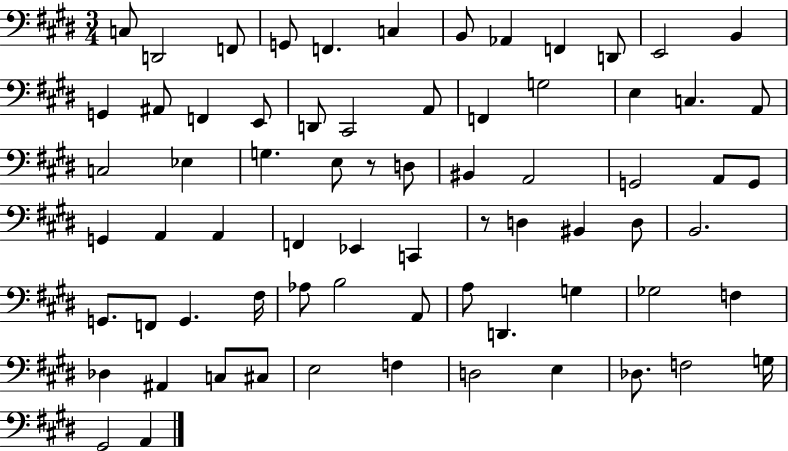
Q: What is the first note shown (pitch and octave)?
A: C3